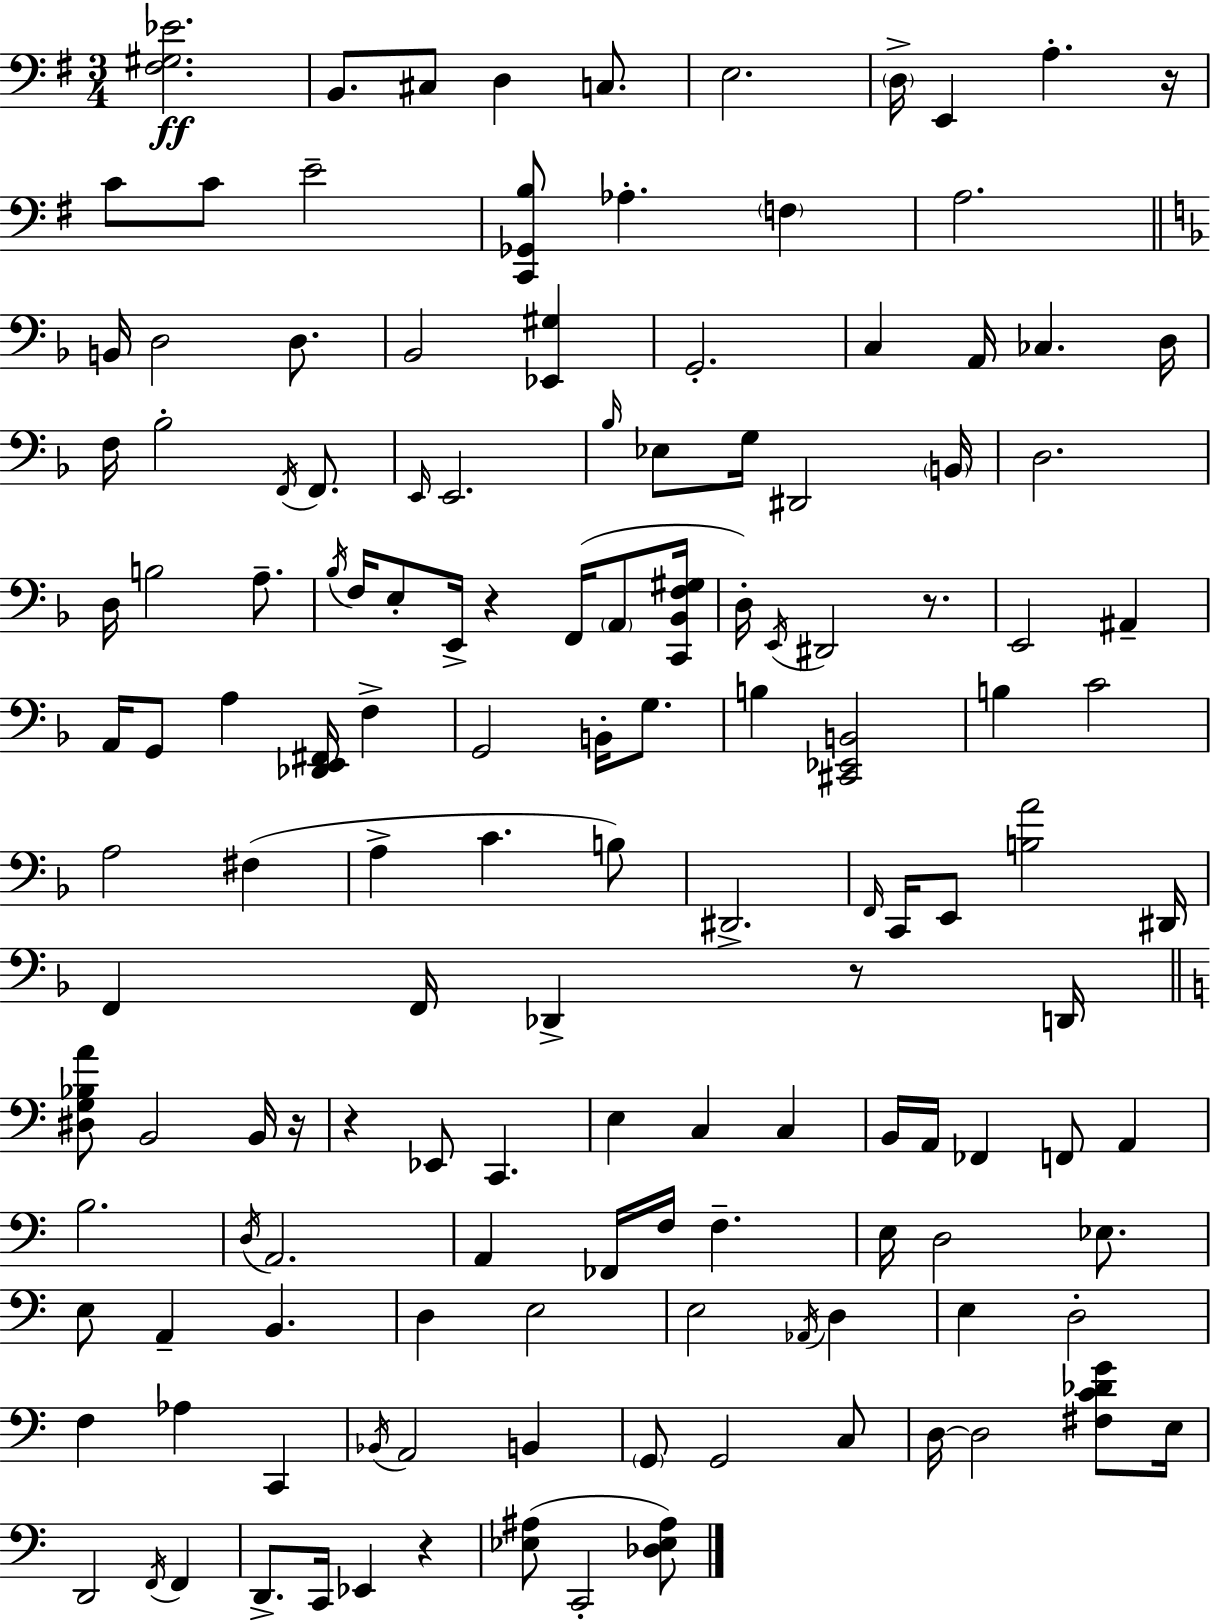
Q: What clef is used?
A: bass